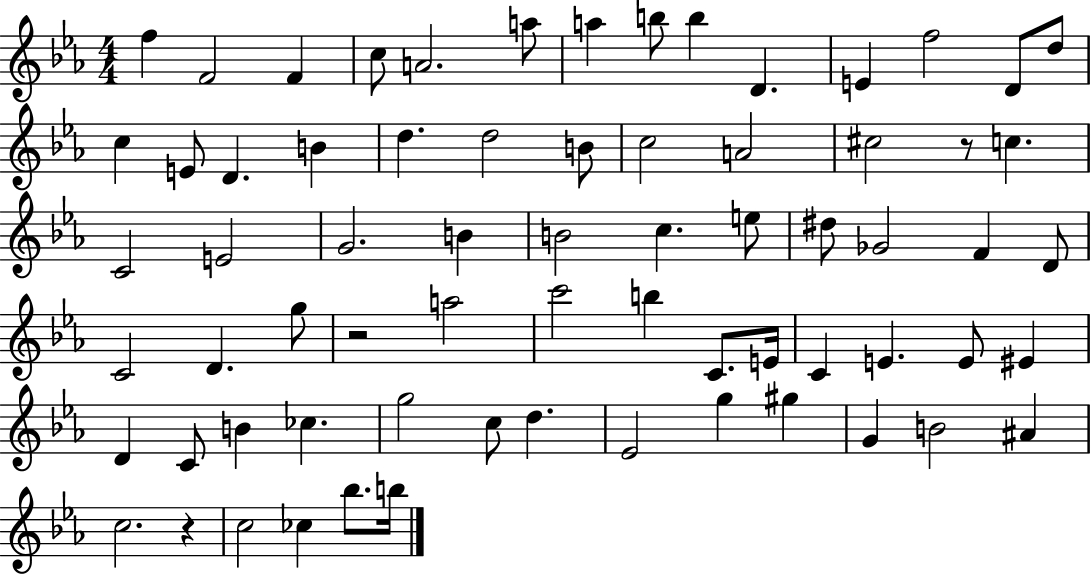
{
  \clef treble
  \numericTimeSignature
  \time 4/4
  \key ees \major
  f''4 f'2 f'4 | c''8 a'2. a''8 | a''4 b''8 b''4 d'4. | e'4 f''2 d'8 d''8 | \break c''4 e'8 d'4. b'4 | d''4. d''2 b'8 | c''2 a'2 | cis''2 r8 c''4. | \break c'2 e'2 | g'2. b'4 | b'2 c''4. e''8 | dis''8 ges'2 f'4 d'8 | \break c'2 d'4. g''8 | r2 a''2 | c'''2 b''4 c'8. e'16 | c'4 e'4. e'8 eis'4 | \break d'4 c'8 b'4 ces''4. | g''2 c''8 d''4. | ees'2 g''4 gis''4 | g'4 b'2 ais'4 | \break c''2. r4 | c''2 ces''4 bes''8. b''16 | \bar "|."
}